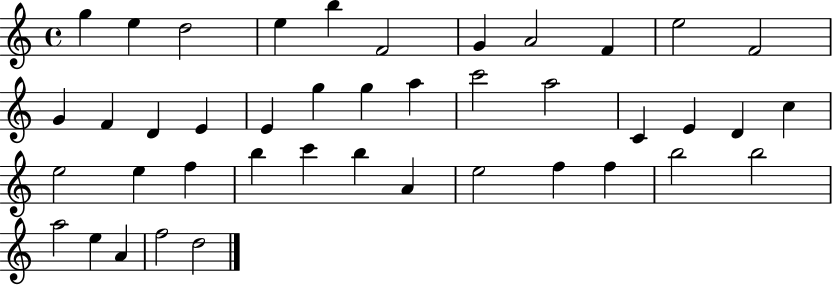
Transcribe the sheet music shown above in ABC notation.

X:1
T:
M:C
L:1/8
K:C
g2 e2 d4 | e2 b2 F4 | G2 A4 F2 | e4 F4 |
G2 F2 D2 E2 | E2 g2 g2 a2 | c'4 a4 | C2 E2 D2 c2 |
e4 e2 f2 | b2 c'2 b2 A2 | e4 f2 f2 | b4 b4 |
a4 e2 A2 | f4 d4 |]